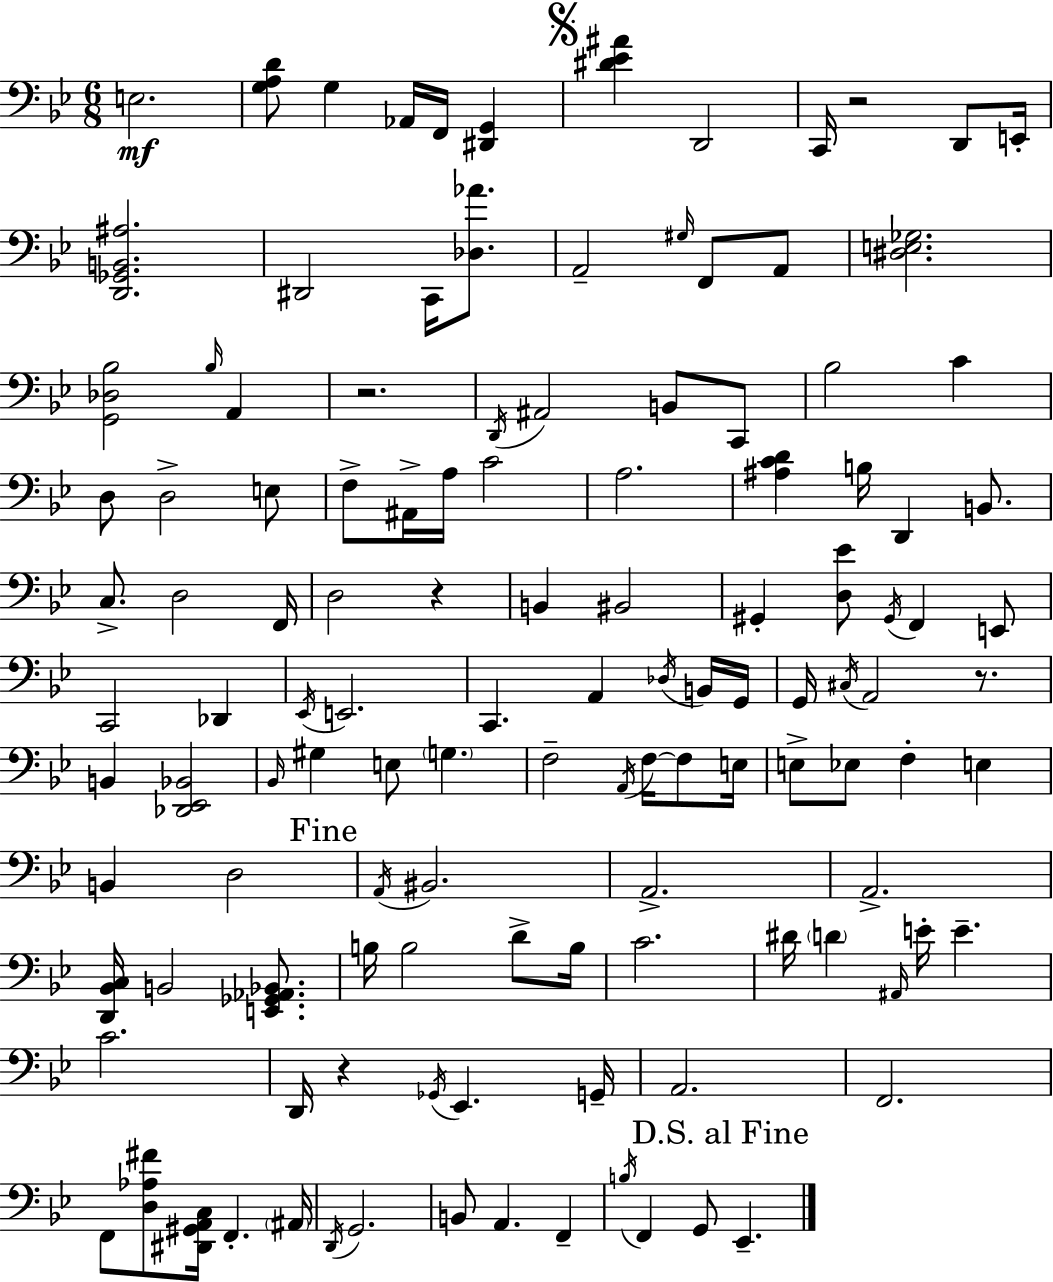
{
  \clef bass
  \numericTimeSignature
  \time 6/8
  \key g \minor
  e2.\mf | <g a d'>8 g4 aes,16 f,16 <dis, g,>4 | \mark \markup { \musicglyph "scripts.segno" } <dis' ees' ais'>4 d,2 | c,16 r2 d,8 e,16-. | \break <d, ges, b, ais>2. | dis,2 c,16 <des aes'>8. | a,2-- \grace { gis16 } f,8 a,8 | <dis e ges>2. | \break <g, des bes>2 \grace { bes16 } a,4 | r2. | \acciaccatura { d,16 } ais,2 b,8 c,8 | bes2 c'4 | \break d8 d2-> e8 | f8-> ais,16-> a16 c'2 | a2. | <ais c' d'>4 b16 d,4 b,8. | \break c8.-> d2 f,16 | d2 r4 | b,4 bis,2 | gis,4-. <d ees'>8 \acciaccatura { gis,16 } f,4 e,8 | \break c,2 des,4 | \acciaccatura { ees,16 } e,2. | c,4. a,4 \acciaccatura { des16 } b,16 g,16 | g,16 \acciaccatura { cis16 } a,2 r8. | \break b,4 <des, ees, bes,>2 | \grace { bes,16 } gis4 e8 \parenthesize g4. | f2-- \acciaccatura { a,16 } f16~ f8 e16 | e8-> ees8 f4-. e4 | \break b,4 d2 | \once \override Score.RehearsalMark.break-visibility = #begin-of-line-invisible \once \override Score.RehearsalMark.self-alignment-X = #RIGHT \mark "Fine" \acciaccatura { a,16 } bis,2. | a,2.-> | a,2.-> | \break <d, bes, c>16 b,2 <e, ges, aes, bes,>8. | b16 b2 d'8-> b16 | c'2. | dis'16 \parenthesize d'4 \grace { ais,16 } e'16-. e'4.-- | \break c'2. | d,16 r4 \acciaccatura { ges,16 } ees,4. g,16-- | a,2. | f,2. | \break f,8 <d aes fis'>8 <dis, gis, a, c>16 f,4.-. \parenthesize ais,16 | \acciaccatura { d,16 } g,2. | b,8 a,4. f,4-- | \acciaccatura { b16 } f,4 g,8 ees,4.-- | \break \once \override Score.RehearsalMark.break-visibility = #begin-of-line-invisible \once \override Score.RehearsalMark.self-alignment-X = #RIGHT \mark "D.S. al Fine" \bar "|."
}